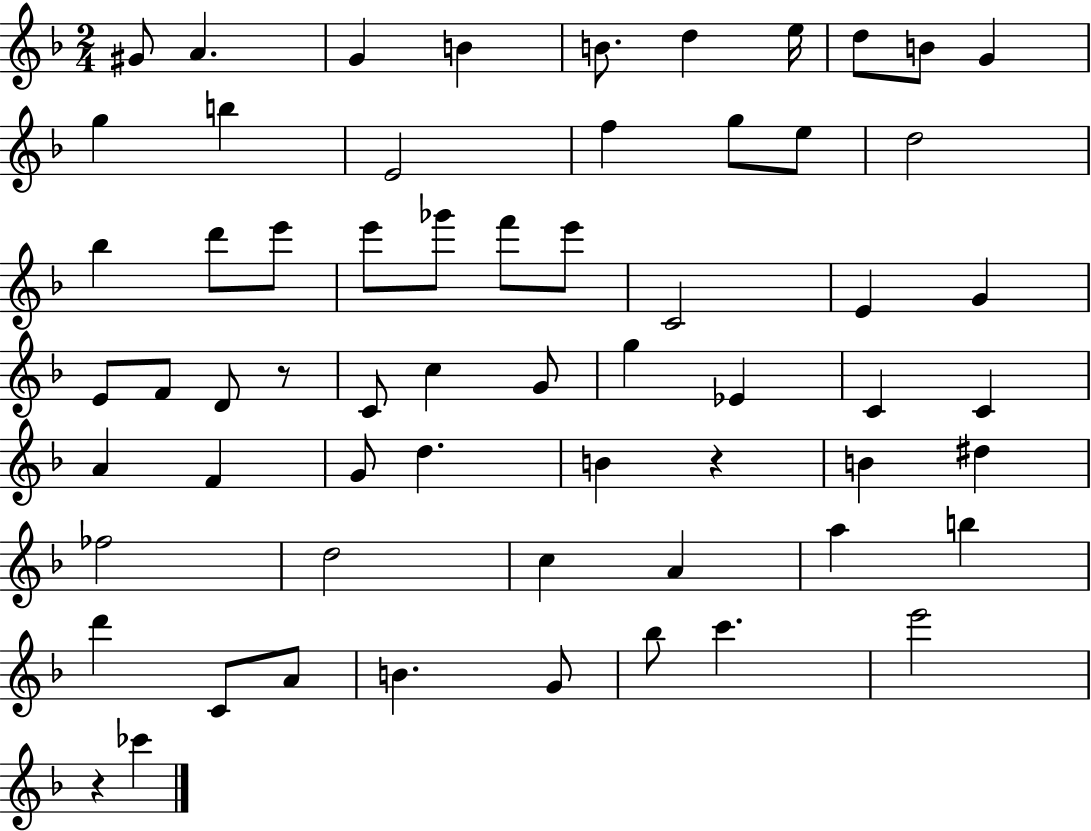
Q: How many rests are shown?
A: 3